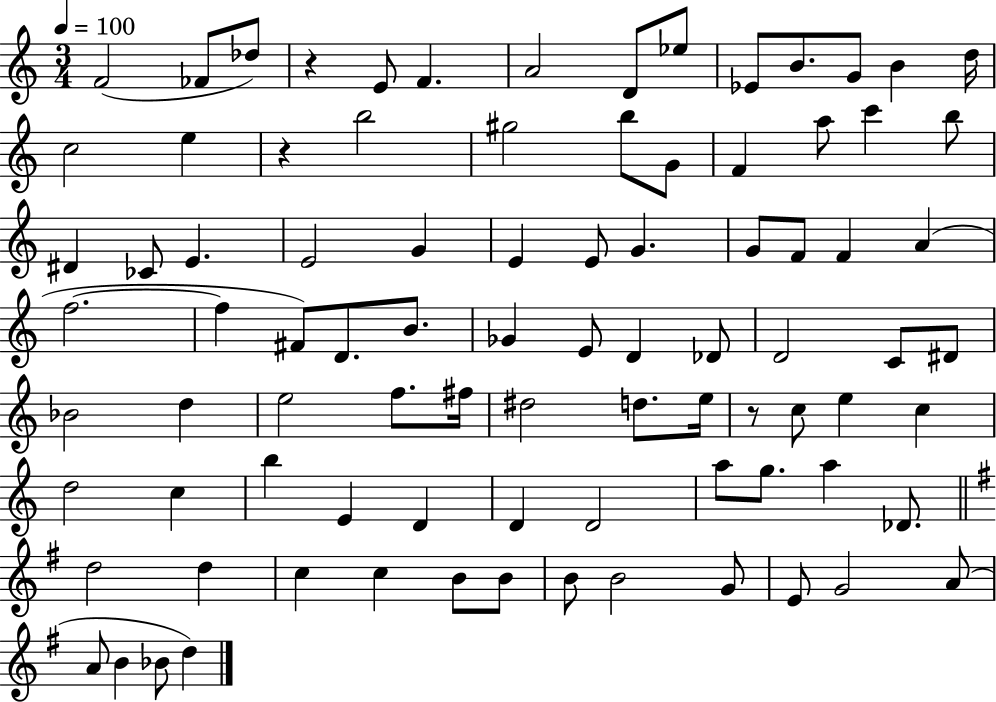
X:1
T:
M:3/4
L:1/8
Q:1/4=100
K:C
(F4 _F _d) | z2 E F3 | A4 D _e | _E B3/2 G B2 d/2 |
c4 e2 | z2 b4 | ^g4 b =G | F2 a c'2 b |
^D2 _C E3 | E4 G2 | E2 E G3 | G F F2 (A2 |
f6- | f2 ^F) D3/2 B3/2 | _G2 E D2 _D | D4 C ^D |
_B4 d2 | e4 f3/2 ^f/2 | ^d4 =d3/2 e/2 | z c e2 c2 |
d4 c2 | b2 E2 D2 | D2 D4 | a g3/2 a2 _D3/2 ||
K:G
d4 d2 | c2 c2 B B | B B4 G | E G4 (A |
A B2 _B d2) |]